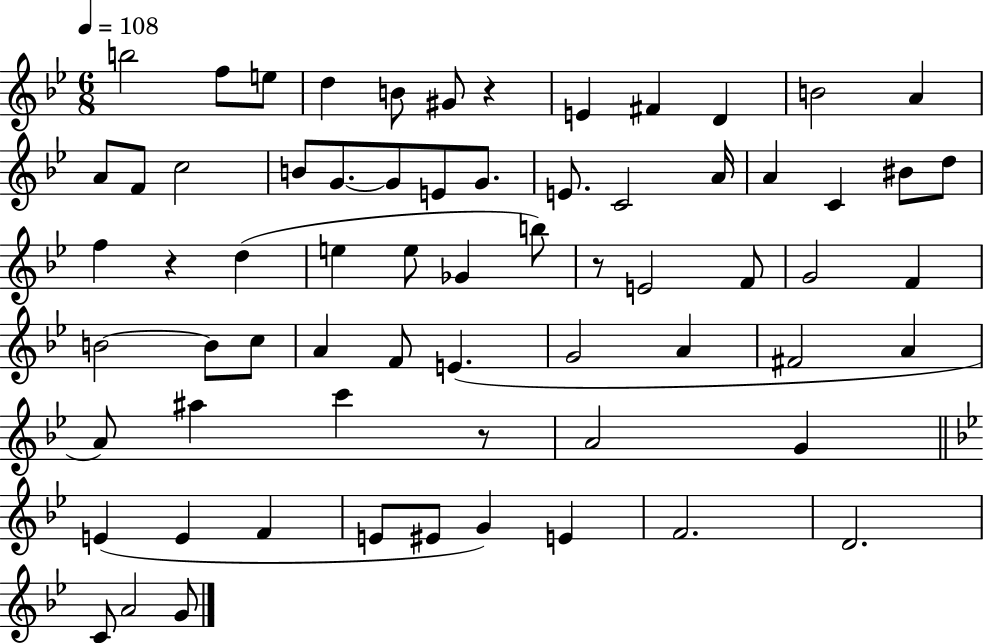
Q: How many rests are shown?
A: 4